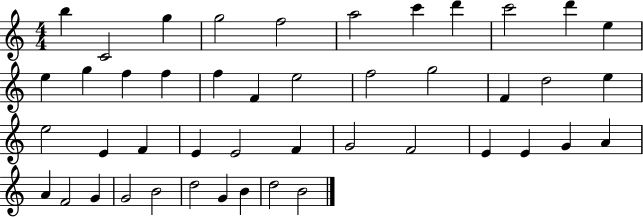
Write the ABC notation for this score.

X:1
T:
M:4/4
L:1/8
K:C
b2 C4 g2 | g4 f4 | a4 c'2 d'2 | c'4 d'2 e2 |
e2 g2 f2 f2 | f2 F2 e4 | f4 g4 | F2 d4 e2 |
e4 E2 F2 | E2 E4 F2 | G4 F4 | E2 E2 G2 A2 |
A2 F4 G2 | G4 B4 | d4 G2 B2 | d4 B4 |]